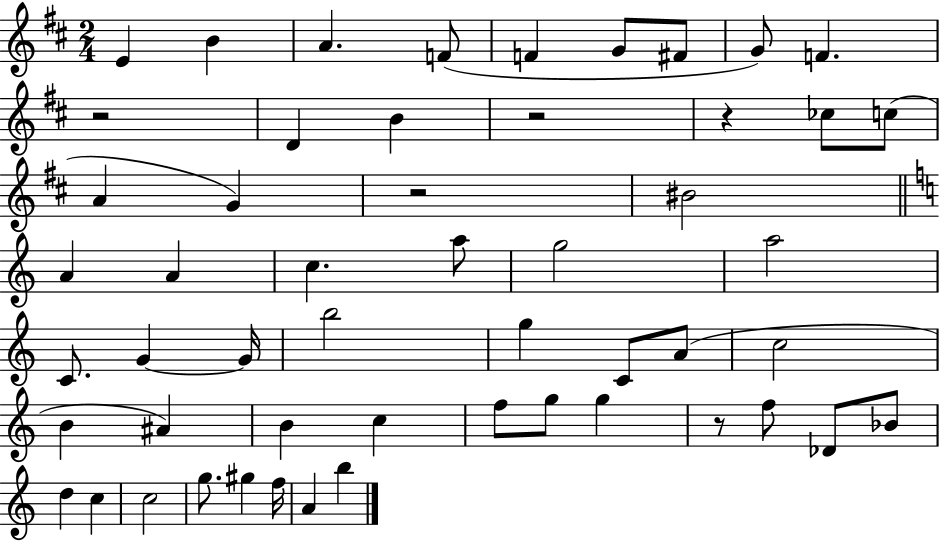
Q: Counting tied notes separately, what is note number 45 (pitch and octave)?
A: G#5